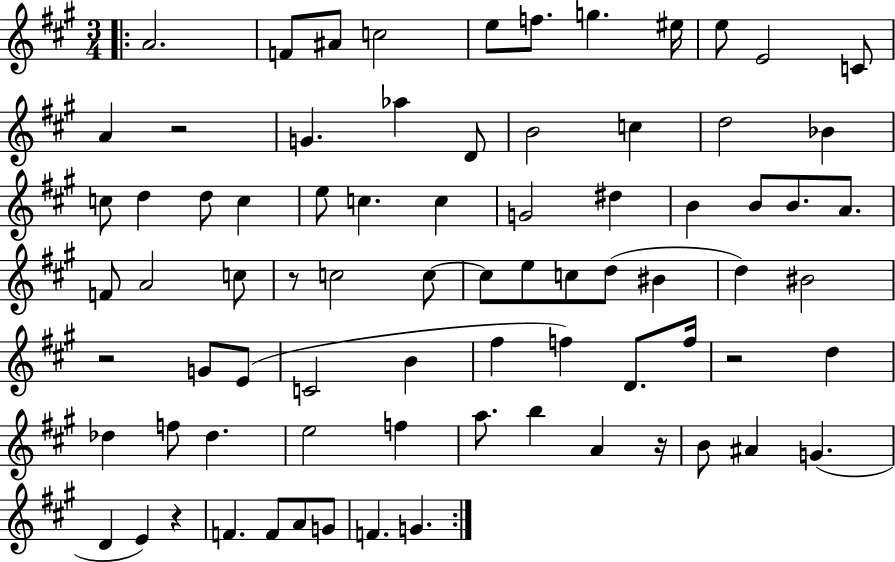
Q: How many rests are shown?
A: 6